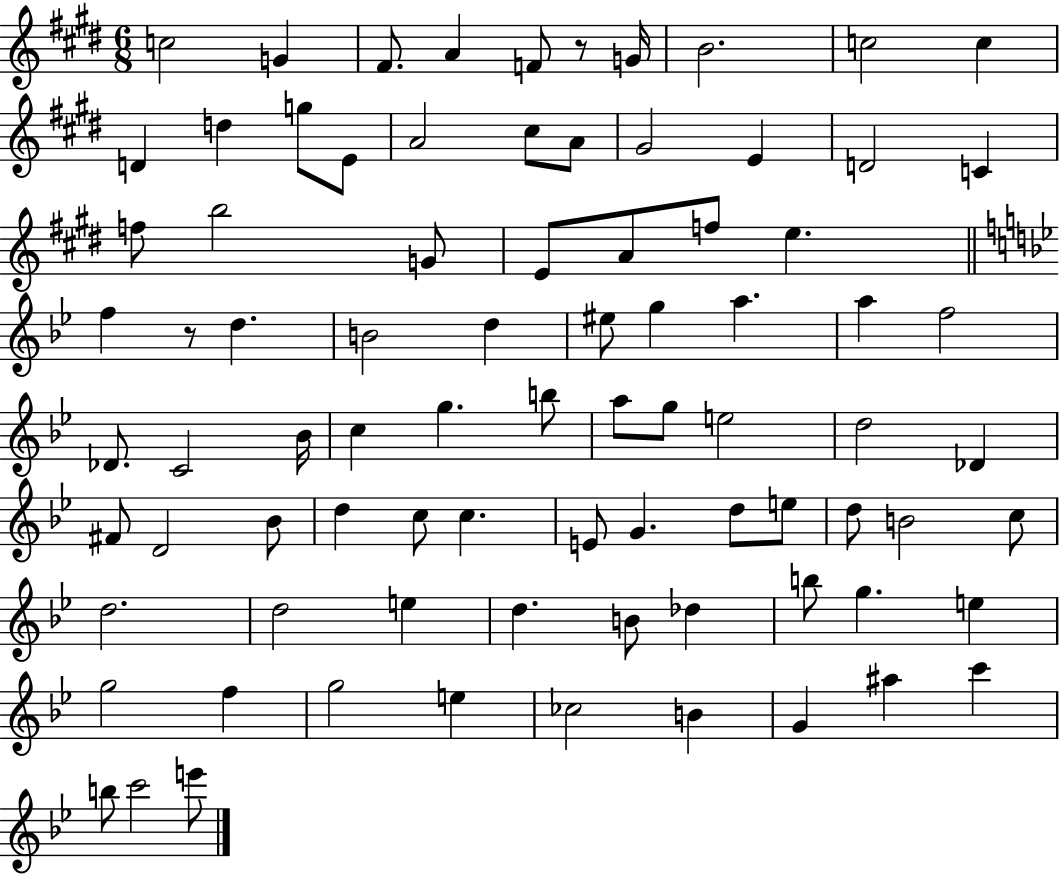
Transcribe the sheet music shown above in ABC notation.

X:1
T:
M:6/8
L:1/8
K:E
=c4 =G2 | F3/2 A2 =F z =G/2 | B6 | =c4 =c2 |
=D2 =d2 =g E | A4 c A | G4 E2 | =D4 =C2 |
=f b4 =G | E A =f e3 ||
K:Gm
f2 z d3 | =B4 d2 | ^e g2 a3 | a2 f4 |
_D3/2 C4 B/2 | c2 g3 =b | a g =e4 | d4 _D2 |
^F D4 B | d2 c c3 | =E G3 d =e | d =B4 c |
d6 | d4 =e2 | d3 =B _d2 | =b g3 =e2 |
g4 f2 | g4 =e2 | _c4 =B2 | G2 ^a2 c'2 |
=b c'4 =e' |]